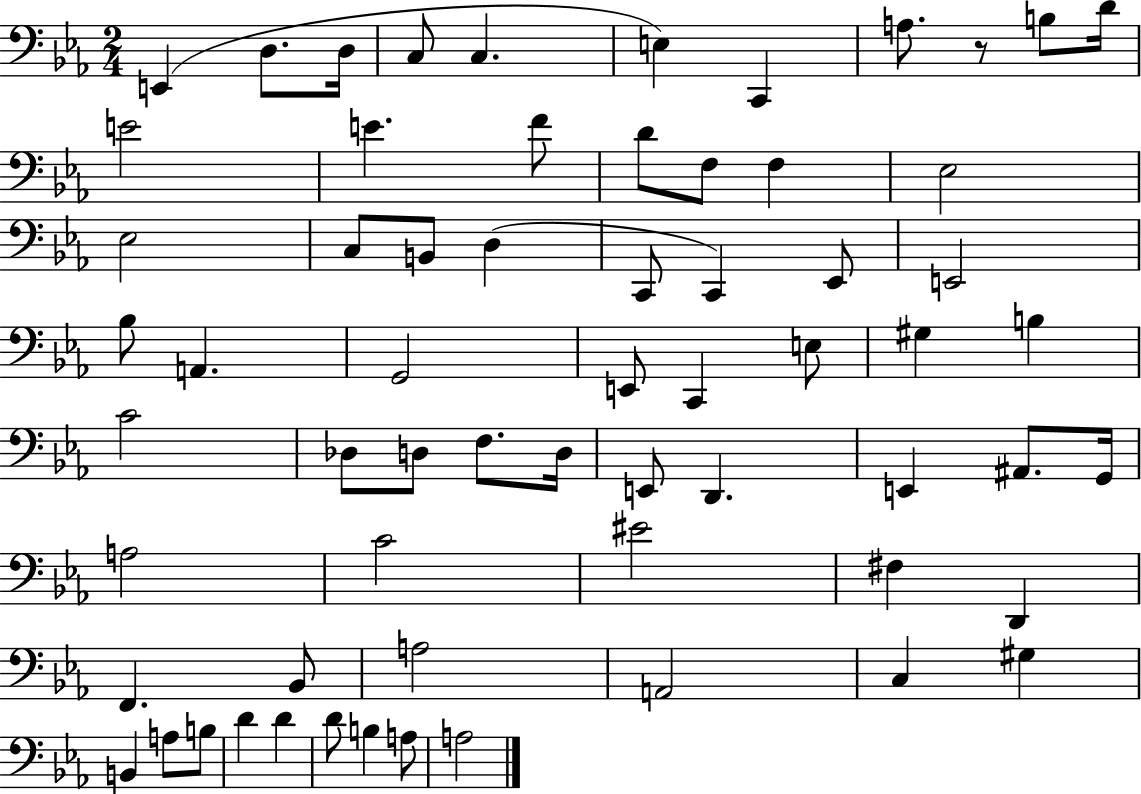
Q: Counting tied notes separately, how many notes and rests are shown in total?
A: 64